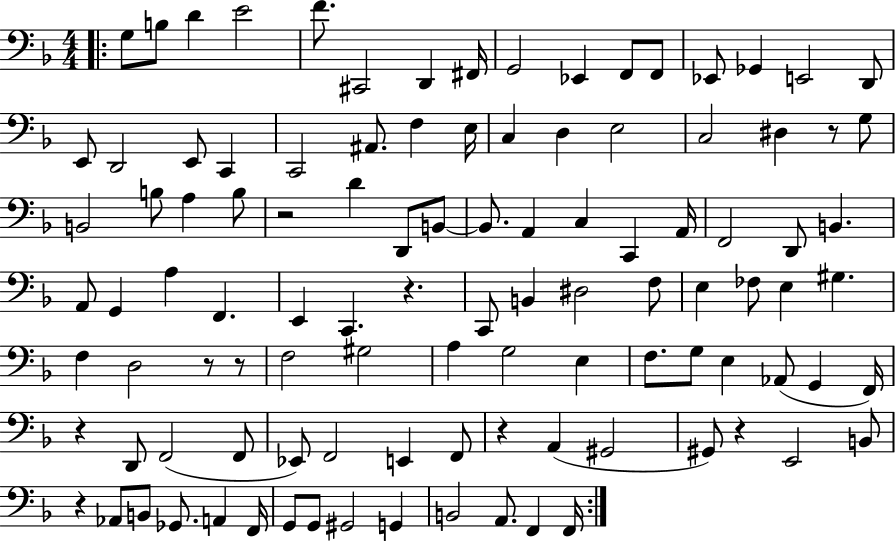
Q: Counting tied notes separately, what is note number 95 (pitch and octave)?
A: A2